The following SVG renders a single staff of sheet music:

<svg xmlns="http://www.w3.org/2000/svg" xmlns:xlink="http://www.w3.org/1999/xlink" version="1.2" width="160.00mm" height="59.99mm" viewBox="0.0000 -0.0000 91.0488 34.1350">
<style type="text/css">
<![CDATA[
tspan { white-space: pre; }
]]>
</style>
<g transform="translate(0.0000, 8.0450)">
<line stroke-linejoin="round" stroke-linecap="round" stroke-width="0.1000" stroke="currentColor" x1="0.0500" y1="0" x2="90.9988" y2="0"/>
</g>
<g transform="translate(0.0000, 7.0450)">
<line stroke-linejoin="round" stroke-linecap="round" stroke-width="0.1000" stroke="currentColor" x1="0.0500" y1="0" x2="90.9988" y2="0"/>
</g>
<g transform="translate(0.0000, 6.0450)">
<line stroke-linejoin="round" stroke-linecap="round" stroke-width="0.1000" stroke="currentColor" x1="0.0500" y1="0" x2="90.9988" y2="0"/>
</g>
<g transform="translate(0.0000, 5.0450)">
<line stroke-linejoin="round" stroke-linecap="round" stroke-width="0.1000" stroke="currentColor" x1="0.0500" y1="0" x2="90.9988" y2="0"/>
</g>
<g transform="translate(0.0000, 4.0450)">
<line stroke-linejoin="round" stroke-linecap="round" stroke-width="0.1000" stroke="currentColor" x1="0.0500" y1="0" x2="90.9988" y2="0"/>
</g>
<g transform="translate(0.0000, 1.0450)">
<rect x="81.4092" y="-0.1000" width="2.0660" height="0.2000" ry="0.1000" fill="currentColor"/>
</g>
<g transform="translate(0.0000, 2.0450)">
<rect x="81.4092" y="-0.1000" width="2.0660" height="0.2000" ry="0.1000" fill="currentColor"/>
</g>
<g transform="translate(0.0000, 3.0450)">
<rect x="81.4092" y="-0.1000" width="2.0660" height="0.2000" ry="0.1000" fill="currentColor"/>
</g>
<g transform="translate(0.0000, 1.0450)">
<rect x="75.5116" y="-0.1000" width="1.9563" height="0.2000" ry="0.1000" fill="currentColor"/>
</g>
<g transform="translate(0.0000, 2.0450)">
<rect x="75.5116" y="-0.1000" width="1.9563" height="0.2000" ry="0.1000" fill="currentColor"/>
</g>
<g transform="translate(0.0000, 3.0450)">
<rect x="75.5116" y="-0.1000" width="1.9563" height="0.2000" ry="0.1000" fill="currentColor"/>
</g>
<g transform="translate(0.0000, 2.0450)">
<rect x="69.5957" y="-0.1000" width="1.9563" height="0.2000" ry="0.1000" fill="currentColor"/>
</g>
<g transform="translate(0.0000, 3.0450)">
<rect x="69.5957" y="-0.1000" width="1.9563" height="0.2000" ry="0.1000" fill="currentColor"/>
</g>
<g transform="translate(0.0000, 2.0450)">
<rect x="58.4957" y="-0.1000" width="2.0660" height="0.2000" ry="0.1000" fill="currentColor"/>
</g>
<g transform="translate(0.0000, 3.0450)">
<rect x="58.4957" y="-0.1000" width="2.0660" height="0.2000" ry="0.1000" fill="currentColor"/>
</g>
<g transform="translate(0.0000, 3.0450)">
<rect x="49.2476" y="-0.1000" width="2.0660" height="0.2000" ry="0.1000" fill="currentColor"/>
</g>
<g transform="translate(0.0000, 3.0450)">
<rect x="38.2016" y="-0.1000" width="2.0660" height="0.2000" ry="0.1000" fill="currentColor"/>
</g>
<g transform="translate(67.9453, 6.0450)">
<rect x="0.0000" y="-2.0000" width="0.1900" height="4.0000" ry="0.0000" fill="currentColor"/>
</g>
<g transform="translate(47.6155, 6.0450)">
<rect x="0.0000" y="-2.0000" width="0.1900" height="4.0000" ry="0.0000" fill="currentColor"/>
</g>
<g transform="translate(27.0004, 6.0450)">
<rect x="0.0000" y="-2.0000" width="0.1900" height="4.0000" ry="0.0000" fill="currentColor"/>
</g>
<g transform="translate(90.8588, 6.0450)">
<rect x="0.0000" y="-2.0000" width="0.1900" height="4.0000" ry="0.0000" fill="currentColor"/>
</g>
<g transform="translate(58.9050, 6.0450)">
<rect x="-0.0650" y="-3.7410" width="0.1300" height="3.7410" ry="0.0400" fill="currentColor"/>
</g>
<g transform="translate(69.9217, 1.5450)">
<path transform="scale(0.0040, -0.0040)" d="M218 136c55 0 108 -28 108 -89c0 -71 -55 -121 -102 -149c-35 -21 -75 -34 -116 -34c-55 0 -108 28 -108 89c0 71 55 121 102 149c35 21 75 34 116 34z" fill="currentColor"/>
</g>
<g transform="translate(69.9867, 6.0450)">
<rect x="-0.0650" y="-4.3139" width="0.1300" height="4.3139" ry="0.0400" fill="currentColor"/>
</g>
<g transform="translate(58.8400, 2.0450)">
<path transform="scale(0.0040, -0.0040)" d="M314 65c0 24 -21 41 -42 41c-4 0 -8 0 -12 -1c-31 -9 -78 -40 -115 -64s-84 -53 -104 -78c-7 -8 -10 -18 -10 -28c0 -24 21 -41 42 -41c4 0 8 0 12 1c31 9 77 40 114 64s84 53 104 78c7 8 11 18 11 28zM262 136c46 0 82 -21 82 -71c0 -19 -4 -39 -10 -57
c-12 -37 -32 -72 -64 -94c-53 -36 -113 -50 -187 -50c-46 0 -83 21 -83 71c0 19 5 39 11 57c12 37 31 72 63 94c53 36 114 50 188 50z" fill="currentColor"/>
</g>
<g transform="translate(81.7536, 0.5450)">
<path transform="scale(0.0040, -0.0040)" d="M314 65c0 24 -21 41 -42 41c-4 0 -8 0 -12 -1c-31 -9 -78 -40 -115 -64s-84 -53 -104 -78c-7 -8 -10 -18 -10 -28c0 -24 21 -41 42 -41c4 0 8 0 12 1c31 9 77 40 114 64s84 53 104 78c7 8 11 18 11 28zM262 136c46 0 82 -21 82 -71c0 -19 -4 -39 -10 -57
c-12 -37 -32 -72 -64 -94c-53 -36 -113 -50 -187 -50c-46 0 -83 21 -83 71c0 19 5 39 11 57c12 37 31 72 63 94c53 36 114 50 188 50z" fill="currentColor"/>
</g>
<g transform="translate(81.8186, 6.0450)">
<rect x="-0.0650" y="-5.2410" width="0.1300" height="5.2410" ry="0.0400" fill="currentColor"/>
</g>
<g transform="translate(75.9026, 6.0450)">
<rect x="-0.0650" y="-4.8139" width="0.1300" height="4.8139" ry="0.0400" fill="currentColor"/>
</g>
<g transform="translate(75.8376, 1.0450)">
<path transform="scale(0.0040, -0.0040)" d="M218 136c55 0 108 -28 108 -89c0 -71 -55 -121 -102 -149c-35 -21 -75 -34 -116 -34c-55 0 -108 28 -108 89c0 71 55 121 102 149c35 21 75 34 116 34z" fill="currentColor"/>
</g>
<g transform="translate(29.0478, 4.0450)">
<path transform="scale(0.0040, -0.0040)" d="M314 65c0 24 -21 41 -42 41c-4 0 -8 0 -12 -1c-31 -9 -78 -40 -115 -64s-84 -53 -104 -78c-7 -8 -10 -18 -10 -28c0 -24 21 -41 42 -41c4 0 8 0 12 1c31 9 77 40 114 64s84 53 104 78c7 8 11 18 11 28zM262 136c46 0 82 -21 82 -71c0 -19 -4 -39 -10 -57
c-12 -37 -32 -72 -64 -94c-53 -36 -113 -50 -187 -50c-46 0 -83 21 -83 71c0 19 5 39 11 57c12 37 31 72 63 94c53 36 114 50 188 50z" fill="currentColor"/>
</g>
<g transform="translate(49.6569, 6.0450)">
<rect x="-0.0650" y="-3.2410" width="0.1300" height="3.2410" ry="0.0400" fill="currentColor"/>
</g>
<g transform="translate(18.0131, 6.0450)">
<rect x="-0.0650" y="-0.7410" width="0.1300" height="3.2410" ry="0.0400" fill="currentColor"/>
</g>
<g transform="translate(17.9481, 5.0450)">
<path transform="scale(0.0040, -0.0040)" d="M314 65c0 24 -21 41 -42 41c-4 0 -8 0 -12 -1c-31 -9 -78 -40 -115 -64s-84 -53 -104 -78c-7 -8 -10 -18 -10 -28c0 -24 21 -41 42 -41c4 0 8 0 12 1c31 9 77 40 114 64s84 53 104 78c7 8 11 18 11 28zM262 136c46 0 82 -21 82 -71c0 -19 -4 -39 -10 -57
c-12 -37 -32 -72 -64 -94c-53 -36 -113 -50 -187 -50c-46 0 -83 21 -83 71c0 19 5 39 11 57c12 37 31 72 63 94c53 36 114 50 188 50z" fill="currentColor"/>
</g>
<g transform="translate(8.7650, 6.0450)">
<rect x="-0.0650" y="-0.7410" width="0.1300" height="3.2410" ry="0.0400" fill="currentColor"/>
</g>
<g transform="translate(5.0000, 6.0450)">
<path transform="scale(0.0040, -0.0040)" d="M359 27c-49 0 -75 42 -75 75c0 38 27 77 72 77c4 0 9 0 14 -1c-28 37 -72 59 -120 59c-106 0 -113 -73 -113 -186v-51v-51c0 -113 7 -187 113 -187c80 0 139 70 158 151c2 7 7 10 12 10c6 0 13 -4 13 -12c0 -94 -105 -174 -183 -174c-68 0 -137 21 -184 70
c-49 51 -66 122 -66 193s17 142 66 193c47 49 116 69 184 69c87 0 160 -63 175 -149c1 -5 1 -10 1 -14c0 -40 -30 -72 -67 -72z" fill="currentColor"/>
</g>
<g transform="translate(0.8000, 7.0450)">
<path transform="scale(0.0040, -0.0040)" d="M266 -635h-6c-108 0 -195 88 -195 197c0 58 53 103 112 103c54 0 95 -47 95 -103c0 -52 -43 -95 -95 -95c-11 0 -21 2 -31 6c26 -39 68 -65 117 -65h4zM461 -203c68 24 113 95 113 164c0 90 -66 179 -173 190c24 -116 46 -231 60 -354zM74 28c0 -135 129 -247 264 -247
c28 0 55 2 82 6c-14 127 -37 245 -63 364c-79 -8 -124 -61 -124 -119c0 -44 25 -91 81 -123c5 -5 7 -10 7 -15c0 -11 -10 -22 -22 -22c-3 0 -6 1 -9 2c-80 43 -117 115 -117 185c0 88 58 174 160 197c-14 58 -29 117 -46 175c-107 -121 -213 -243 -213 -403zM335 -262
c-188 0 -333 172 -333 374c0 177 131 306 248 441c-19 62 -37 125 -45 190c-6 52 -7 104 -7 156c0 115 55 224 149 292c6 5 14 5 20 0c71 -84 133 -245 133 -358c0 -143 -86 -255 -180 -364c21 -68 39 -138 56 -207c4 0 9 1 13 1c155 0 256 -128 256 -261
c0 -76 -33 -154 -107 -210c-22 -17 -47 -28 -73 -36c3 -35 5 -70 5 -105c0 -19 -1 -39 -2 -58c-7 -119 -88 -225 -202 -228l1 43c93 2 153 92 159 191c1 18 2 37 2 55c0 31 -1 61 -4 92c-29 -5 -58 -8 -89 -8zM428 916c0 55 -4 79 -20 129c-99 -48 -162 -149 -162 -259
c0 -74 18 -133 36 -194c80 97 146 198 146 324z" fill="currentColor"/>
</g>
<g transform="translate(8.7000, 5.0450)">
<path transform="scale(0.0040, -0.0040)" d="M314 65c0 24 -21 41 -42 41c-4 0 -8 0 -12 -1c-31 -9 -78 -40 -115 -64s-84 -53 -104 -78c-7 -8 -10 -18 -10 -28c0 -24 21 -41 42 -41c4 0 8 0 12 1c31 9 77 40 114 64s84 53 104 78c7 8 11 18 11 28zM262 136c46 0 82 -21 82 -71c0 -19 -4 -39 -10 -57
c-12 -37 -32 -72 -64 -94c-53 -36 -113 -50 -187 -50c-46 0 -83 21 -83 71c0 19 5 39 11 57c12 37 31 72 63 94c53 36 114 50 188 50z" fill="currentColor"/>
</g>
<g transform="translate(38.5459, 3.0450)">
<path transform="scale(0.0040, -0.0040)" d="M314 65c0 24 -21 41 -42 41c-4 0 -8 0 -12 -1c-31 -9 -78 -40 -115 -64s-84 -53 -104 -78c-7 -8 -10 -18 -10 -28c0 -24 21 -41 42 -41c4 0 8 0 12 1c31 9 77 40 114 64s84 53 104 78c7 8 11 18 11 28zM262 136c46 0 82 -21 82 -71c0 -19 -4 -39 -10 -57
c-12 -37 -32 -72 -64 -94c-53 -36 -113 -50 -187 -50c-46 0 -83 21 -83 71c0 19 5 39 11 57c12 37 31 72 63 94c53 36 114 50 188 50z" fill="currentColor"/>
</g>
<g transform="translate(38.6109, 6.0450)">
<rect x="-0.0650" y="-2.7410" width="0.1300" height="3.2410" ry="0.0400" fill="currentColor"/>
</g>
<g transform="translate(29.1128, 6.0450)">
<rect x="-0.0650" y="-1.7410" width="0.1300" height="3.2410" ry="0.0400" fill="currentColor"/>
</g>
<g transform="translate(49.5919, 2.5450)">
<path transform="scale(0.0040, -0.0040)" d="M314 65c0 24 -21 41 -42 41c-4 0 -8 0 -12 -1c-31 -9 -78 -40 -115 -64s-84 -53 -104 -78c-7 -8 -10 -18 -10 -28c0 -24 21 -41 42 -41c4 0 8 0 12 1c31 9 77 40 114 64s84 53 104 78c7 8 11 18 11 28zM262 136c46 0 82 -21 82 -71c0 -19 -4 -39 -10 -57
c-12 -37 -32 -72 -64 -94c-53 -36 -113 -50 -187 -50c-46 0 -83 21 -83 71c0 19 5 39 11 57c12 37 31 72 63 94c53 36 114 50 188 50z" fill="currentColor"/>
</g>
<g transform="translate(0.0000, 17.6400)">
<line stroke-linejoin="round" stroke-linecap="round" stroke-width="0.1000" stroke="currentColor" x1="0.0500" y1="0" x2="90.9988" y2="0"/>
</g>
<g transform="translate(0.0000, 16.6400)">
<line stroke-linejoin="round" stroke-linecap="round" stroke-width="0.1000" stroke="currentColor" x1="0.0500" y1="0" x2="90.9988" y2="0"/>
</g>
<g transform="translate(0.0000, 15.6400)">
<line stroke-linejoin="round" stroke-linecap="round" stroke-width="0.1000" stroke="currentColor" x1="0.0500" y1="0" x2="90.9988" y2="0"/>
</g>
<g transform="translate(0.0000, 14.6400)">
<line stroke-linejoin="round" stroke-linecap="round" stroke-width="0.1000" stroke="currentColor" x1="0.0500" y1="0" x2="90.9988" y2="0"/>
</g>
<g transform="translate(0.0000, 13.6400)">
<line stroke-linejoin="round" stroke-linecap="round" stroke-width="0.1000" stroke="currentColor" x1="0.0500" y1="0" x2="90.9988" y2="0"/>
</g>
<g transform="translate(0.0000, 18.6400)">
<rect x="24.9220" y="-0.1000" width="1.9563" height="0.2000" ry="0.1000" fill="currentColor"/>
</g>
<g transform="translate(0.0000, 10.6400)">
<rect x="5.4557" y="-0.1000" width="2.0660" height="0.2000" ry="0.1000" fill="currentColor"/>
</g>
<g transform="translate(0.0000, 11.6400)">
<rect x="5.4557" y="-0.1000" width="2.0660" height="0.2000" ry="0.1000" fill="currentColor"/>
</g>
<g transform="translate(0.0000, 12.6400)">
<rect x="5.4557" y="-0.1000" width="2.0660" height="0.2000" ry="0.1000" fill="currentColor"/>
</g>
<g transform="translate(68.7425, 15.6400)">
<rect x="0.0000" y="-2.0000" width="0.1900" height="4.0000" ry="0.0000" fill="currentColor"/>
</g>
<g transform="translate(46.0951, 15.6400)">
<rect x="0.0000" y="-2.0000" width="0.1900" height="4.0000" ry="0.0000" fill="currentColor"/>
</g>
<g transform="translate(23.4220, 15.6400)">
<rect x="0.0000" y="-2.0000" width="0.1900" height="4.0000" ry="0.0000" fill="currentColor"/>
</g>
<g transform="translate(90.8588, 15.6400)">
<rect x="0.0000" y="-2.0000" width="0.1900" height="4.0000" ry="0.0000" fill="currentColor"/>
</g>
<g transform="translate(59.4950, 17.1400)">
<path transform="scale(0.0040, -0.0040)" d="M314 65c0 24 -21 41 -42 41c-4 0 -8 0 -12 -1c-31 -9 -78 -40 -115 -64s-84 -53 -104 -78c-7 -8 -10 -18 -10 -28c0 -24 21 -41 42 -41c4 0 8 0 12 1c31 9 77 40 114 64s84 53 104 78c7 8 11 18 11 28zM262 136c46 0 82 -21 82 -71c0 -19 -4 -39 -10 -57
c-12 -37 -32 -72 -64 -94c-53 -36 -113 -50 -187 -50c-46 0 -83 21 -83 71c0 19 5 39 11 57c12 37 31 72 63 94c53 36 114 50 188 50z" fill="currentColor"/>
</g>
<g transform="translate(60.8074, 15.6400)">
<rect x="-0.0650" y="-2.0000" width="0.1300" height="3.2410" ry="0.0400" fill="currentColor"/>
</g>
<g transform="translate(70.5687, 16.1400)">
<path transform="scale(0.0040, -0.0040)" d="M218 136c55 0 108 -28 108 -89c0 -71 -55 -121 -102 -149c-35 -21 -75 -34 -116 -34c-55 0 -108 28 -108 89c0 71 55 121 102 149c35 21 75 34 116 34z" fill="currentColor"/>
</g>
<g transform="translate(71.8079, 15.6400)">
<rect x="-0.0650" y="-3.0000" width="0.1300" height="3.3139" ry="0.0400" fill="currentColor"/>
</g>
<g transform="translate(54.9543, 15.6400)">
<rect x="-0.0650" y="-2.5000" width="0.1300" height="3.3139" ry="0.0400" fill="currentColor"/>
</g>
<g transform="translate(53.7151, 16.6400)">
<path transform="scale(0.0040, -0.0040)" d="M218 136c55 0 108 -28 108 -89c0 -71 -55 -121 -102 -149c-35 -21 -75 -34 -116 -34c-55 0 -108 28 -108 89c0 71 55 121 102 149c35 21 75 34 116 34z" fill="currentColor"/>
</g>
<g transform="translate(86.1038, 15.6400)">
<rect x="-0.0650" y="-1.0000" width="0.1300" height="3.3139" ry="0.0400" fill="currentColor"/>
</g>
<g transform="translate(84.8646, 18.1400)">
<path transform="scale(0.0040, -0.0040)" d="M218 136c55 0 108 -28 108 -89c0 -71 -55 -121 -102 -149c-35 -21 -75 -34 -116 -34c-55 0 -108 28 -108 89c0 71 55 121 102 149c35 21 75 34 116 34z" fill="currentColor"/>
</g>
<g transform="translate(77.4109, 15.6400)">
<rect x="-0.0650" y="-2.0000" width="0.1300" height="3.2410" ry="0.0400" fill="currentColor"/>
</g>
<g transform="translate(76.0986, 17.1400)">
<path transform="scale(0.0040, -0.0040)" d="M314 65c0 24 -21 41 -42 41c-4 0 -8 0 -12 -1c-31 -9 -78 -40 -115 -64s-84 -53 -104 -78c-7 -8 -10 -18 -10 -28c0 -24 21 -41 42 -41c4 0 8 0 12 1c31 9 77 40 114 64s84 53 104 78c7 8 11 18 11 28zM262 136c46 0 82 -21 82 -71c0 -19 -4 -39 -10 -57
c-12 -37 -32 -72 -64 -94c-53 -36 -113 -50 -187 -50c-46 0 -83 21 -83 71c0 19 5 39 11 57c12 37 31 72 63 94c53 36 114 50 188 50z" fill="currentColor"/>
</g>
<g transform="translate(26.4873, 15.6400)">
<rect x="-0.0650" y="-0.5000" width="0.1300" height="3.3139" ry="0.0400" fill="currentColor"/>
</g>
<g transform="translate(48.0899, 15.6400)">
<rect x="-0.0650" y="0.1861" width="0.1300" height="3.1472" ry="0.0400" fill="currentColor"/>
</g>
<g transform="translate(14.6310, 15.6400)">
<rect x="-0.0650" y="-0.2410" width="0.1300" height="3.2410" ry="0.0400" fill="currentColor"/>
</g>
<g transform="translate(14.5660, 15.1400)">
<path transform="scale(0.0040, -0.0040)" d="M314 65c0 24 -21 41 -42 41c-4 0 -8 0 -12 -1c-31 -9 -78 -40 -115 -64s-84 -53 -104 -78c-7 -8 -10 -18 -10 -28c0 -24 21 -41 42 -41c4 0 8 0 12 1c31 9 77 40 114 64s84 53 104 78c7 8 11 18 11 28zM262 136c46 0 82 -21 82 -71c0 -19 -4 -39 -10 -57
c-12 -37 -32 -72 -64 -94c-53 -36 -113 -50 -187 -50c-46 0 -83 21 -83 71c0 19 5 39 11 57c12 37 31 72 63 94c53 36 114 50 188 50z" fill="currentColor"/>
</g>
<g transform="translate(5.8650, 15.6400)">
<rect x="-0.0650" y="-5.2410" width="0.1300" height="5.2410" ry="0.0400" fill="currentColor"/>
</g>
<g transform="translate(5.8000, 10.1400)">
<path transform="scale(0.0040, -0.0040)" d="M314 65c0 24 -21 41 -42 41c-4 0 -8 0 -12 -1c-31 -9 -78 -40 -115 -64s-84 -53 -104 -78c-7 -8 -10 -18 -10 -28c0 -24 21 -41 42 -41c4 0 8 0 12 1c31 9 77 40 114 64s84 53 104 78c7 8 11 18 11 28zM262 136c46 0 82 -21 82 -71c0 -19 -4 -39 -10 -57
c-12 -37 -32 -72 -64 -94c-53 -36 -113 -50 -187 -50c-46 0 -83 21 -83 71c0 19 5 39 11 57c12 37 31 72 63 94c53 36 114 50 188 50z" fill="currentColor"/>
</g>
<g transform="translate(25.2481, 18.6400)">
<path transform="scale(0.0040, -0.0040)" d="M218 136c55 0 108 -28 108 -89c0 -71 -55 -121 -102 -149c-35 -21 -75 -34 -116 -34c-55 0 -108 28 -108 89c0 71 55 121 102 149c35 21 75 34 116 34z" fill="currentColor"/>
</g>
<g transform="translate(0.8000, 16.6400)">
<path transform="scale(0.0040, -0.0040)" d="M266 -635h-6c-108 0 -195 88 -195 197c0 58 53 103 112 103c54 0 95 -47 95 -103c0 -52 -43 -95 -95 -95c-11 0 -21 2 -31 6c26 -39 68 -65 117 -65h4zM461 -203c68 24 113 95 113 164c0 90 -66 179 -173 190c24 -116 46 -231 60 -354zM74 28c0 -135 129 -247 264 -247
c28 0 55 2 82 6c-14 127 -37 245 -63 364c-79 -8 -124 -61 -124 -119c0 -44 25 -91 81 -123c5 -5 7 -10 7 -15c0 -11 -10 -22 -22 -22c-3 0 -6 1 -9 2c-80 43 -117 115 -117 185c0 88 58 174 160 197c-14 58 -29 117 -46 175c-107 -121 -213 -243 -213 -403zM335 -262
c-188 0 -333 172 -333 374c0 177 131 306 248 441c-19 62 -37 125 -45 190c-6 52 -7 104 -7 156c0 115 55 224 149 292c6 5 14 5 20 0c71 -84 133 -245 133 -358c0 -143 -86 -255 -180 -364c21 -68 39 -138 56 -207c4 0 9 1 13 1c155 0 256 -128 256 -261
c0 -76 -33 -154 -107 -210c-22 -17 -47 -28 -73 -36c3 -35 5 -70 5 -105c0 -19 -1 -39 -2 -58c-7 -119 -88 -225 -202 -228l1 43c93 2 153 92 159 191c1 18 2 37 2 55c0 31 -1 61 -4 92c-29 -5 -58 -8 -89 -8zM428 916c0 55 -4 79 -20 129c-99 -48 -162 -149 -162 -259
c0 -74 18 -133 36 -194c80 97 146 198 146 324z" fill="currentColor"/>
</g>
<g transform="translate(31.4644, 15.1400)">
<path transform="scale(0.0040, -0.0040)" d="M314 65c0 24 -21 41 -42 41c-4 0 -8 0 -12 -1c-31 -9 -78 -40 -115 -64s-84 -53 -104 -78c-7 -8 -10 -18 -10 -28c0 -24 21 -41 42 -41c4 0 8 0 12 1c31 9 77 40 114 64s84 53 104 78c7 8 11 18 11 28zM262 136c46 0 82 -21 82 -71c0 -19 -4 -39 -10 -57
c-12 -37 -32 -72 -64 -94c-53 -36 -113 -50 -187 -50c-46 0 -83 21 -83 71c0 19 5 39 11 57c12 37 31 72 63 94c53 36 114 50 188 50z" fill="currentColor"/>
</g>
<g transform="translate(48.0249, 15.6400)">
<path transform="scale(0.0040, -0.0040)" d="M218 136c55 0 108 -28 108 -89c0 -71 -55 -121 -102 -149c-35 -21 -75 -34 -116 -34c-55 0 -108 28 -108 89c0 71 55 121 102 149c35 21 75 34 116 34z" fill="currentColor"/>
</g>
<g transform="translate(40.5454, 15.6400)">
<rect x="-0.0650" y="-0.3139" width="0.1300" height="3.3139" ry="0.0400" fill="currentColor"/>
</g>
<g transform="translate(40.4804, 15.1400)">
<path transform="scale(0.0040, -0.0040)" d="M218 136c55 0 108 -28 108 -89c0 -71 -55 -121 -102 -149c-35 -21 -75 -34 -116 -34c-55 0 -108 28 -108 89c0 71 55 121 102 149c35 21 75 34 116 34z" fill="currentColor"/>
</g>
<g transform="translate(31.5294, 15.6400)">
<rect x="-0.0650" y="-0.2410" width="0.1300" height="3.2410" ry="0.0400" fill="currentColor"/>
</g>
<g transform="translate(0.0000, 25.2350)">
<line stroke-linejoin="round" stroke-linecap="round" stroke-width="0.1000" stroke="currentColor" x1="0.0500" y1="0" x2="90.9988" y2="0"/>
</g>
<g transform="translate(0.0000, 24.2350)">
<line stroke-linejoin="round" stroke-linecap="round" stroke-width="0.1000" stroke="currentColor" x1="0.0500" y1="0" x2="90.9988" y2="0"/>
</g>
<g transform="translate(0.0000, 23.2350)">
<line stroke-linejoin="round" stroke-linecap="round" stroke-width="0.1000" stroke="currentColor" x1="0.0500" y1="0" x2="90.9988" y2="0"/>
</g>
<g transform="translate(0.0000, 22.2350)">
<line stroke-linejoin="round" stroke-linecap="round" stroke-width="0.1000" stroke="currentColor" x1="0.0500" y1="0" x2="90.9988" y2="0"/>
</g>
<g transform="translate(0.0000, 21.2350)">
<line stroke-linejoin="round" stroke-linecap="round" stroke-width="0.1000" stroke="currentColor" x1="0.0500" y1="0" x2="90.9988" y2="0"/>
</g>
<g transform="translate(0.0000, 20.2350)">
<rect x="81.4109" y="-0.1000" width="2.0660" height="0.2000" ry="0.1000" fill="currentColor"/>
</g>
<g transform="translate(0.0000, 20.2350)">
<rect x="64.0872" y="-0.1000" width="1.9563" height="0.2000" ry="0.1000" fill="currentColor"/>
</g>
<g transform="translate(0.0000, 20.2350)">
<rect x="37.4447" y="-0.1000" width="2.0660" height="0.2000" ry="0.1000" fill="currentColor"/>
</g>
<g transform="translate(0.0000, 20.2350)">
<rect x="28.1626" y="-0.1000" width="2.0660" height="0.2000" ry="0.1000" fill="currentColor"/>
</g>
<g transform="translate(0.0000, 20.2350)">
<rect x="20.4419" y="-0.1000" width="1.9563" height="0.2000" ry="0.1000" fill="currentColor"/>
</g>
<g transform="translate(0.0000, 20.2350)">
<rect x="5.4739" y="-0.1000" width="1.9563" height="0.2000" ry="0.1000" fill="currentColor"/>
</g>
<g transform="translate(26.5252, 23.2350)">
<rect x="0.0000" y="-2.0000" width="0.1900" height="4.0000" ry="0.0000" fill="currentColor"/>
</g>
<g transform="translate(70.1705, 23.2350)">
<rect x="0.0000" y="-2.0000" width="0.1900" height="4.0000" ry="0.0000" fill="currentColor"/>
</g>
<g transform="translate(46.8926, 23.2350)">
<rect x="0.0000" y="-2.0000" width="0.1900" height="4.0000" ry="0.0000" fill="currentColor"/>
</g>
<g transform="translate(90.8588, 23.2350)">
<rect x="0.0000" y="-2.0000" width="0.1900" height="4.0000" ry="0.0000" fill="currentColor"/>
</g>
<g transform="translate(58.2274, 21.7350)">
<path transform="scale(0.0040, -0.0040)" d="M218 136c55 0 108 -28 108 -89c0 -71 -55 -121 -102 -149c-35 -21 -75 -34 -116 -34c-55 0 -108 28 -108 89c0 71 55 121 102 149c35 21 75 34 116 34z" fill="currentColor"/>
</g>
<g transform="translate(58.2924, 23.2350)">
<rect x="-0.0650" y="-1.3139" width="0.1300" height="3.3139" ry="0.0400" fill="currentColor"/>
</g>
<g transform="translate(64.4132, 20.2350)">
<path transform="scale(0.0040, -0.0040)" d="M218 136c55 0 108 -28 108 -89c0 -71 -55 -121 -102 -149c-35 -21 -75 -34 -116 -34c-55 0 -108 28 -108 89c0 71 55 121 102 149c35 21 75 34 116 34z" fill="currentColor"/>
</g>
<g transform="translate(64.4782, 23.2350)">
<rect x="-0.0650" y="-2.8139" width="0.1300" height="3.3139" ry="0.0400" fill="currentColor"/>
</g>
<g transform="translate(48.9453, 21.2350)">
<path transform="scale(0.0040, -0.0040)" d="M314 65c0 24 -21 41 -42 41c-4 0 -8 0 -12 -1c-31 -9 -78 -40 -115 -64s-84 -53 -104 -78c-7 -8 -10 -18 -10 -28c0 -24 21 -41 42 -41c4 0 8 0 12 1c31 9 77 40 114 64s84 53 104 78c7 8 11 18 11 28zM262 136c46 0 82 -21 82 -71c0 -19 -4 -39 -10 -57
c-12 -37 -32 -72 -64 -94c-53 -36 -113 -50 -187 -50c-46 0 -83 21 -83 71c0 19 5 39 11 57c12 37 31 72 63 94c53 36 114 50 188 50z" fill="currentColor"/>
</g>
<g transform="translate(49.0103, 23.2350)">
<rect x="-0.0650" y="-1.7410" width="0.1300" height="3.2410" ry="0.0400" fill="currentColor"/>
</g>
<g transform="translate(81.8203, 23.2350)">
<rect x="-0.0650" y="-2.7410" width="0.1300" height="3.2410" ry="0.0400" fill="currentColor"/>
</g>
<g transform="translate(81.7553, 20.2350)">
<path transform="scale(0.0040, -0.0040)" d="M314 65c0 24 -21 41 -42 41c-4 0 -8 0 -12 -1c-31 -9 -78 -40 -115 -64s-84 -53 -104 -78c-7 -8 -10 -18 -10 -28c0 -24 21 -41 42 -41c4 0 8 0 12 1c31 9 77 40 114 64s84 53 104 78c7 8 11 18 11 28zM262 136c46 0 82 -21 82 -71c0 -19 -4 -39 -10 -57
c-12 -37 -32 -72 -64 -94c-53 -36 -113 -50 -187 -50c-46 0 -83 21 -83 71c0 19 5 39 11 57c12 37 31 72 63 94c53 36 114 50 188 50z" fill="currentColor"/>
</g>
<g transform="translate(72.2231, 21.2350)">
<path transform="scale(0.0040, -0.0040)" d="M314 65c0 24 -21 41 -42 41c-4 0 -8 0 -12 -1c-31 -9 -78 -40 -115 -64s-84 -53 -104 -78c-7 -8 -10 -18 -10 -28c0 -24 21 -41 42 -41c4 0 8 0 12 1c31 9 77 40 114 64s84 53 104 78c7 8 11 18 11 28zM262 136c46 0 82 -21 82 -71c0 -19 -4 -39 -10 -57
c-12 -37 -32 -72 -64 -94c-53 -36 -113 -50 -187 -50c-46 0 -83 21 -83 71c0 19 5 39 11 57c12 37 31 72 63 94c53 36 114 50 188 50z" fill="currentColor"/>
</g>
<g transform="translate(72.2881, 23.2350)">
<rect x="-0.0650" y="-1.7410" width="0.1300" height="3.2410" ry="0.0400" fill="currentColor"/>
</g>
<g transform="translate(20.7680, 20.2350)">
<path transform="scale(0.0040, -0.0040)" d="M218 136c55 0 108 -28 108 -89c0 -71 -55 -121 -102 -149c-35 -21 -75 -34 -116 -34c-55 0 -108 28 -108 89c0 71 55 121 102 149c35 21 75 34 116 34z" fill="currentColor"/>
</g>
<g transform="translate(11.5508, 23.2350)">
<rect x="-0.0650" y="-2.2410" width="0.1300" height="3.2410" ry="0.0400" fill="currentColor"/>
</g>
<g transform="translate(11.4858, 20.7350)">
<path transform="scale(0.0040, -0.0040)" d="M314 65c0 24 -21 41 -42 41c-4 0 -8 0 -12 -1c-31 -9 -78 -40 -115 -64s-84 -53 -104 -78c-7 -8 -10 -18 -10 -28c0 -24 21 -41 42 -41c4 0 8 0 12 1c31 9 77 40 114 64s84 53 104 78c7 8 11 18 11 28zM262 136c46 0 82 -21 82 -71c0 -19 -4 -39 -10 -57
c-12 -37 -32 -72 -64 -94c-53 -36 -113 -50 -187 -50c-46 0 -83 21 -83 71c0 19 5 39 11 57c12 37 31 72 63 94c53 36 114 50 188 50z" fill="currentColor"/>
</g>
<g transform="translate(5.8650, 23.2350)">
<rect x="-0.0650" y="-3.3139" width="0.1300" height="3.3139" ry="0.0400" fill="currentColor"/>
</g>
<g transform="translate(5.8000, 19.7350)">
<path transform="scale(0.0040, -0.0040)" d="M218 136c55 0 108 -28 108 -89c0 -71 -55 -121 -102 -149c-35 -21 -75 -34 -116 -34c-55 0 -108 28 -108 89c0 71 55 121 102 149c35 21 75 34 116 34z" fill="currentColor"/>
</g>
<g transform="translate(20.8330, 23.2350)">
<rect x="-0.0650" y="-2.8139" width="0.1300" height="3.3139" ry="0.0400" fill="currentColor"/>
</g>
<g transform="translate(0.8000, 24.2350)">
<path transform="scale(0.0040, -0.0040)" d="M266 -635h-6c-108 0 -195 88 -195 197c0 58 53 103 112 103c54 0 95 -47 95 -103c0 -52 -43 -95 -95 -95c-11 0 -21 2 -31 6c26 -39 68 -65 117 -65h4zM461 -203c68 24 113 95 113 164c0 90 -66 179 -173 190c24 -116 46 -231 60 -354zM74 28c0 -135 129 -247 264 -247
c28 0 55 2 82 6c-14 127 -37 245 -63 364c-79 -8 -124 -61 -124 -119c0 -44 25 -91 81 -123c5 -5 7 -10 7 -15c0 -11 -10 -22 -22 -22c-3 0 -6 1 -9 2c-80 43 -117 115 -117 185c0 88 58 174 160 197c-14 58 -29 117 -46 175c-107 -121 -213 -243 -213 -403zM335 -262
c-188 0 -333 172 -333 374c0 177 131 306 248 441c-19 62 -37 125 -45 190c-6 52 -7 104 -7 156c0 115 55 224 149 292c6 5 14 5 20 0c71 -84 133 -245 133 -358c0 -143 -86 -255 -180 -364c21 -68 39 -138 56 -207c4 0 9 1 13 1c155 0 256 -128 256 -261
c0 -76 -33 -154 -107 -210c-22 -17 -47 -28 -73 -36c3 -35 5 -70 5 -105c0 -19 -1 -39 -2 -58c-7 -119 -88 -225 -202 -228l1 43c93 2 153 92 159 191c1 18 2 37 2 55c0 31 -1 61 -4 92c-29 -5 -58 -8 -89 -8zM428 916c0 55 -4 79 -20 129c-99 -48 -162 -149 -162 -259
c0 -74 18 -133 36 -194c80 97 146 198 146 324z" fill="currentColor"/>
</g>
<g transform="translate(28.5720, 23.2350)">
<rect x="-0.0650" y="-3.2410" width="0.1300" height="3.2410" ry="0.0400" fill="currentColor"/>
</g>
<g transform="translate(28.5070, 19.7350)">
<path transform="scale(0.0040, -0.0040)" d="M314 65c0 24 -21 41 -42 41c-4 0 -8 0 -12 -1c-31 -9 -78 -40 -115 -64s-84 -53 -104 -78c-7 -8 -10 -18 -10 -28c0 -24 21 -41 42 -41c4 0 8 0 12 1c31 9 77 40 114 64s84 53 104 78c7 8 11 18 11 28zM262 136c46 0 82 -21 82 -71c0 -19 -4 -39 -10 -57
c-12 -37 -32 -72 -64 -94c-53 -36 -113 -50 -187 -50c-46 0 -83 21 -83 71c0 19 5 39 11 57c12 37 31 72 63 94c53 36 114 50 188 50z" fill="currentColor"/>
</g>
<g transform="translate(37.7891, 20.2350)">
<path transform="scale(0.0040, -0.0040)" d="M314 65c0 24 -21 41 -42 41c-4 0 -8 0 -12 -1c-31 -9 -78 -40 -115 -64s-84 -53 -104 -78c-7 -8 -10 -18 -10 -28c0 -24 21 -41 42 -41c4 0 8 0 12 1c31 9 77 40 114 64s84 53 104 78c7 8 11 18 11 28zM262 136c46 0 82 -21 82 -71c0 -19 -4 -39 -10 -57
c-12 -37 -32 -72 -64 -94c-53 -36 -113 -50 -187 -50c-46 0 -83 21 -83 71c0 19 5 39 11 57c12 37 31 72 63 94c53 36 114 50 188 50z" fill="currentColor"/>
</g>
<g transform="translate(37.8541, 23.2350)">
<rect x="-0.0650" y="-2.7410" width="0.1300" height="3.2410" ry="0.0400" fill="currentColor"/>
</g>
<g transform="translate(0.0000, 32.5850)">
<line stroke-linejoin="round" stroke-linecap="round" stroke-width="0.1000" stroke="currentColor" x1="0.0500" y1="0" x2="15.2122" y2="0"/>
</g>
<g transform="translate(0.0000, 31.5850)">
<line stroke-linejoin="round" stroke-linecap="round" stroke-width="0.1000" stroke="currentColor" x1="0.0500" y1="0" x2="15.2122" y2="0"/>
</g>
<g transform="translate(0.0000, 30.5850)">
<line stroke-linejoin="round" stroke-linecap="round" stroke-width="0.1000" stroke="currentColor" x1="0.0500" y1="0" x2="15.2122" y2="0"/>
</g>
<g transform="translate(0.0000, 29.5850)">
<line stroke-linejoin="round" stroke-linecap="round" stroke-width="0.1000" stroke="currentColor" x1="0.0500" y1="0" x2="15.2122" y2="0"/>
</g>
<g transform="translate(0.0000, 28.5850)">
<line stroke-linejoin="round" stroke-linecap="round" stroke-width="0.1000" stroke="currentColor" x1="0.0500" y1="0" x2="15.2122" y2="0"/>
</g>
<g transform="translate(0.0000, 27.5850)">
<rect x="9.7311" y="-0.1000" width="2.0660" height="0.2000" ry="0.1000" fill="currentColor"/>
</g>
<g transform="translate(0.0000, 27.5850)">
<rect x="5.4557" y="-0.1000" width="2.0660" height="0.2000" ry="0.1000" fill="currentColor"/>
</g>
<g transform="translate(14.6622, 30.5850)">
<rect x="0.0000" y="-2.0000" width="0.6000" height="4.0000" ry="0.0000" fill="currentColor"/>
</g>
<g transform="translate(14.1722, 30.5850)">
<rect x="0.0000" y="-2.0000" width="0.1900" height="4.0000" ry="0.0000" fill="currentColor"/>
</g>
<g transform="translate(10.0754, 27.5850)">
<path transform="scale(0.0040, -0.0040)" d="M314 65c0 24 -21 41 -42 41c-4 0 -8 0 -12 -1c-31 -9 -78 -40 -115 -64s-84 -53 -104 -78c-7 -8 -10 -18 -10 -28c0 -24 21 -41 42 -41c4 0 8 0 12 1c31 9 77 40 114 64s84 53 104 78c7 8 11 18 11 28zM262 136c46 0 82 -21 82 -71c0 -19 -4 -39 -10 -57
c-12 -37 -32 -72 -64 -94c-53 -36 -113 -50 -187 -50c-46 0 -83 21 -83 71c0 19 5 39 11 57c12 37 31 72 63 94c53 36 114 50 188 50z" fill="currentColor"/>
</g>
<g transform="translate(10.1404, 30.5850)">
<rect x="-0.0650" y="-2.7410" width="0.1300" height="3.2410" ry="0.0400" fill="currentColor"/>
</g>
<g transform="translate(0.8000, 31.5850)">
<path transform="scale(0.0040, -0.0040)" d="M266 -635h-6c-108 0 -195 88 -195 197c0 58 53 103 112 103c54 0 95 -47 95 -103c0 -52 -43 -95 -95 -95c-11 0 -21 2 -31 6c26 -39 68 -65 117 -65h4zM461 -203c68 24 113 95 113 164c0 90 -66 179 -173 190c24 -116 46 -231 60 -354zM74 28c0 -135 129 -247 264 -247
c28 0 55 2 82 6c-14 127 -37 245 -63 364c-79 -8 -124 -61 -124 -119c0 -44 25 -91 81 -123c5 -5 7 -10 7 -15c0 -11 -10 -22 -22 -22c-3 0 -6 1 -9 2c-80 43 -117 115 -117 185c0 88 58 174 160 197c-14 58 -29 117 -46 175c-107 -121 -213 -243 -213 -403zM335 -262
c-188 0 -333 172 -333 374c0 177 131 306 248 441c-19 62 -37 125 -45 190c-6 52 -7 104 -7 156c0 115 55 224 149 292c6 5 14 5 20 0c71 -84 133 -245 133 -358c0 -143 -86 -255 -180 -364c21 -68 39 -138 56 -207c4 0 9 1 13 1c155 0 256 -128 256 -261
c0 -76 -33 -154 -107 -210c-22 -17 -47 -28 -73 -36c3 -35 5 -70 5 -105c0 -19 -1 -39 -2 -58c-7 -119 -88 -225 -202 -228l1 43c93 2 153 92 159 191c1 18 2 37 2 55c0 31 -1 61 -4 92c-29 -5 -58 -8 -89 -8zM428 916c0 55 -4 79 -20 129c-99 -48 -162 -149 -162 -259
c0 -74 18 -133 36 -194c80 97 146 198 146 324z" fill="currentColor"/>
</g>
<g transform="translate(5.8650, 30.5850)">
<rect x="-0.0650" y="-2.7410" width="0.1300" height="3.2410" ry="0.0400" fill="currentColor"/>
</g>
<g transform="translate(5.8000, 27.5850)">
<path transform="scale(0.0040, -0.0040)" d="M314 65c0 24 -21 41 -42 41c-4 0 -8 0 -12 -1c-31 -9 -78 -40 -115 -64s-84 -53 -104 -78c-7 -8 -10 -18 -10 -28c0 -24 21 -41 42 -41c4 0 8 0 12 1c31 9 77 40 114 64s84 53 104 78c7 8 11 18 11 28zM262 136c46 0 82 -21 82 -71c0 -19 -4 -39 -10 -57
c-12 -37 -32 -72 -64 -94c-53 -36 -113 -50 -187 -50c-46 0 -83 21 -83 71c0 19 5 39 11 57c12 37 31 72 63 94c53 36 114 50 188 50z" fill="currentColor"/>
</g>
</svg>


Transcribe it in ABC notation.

X:1
T:
M:C
L:1/8
K:C
d4 d4 | f4 a4 | b4 c'4 | d'2 e'2 f'4 |
f'4 c4 | C2 c4 c2 | B2 G2 F4 | A2 F4 D2 |
b2 g4 a2 | b4 a4 | f4 e2 a2 | f4 a4 |
a4 a4 |]